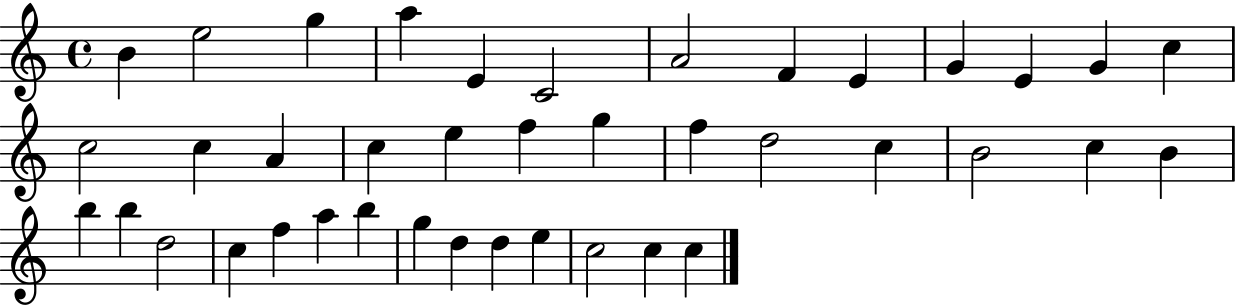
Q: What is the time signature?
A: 4/4